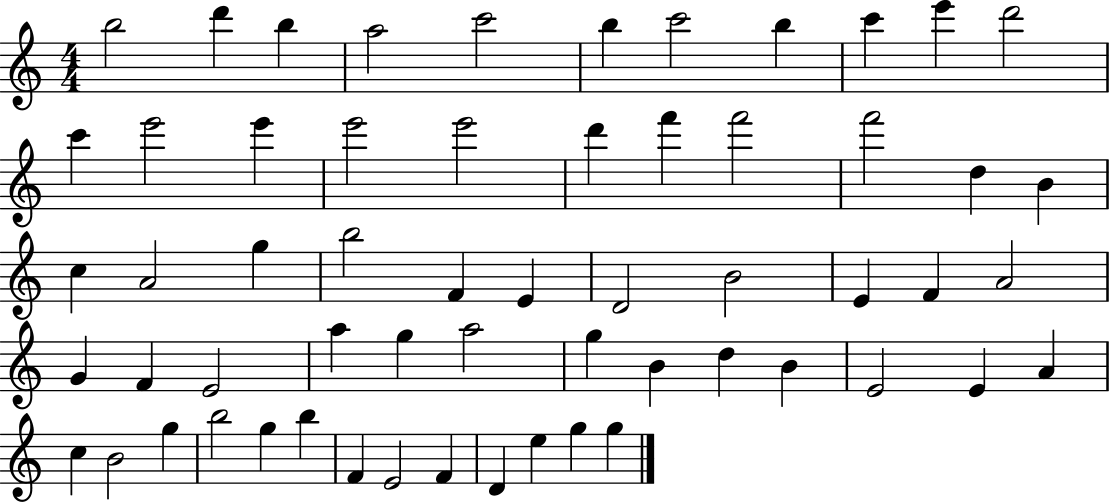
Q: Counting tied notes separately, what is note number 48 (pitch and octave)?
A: B4